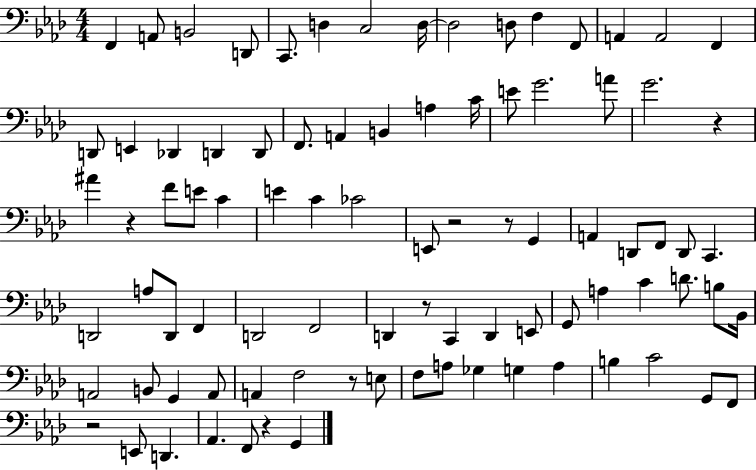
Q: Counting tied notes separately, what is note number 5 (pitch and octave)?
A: C2